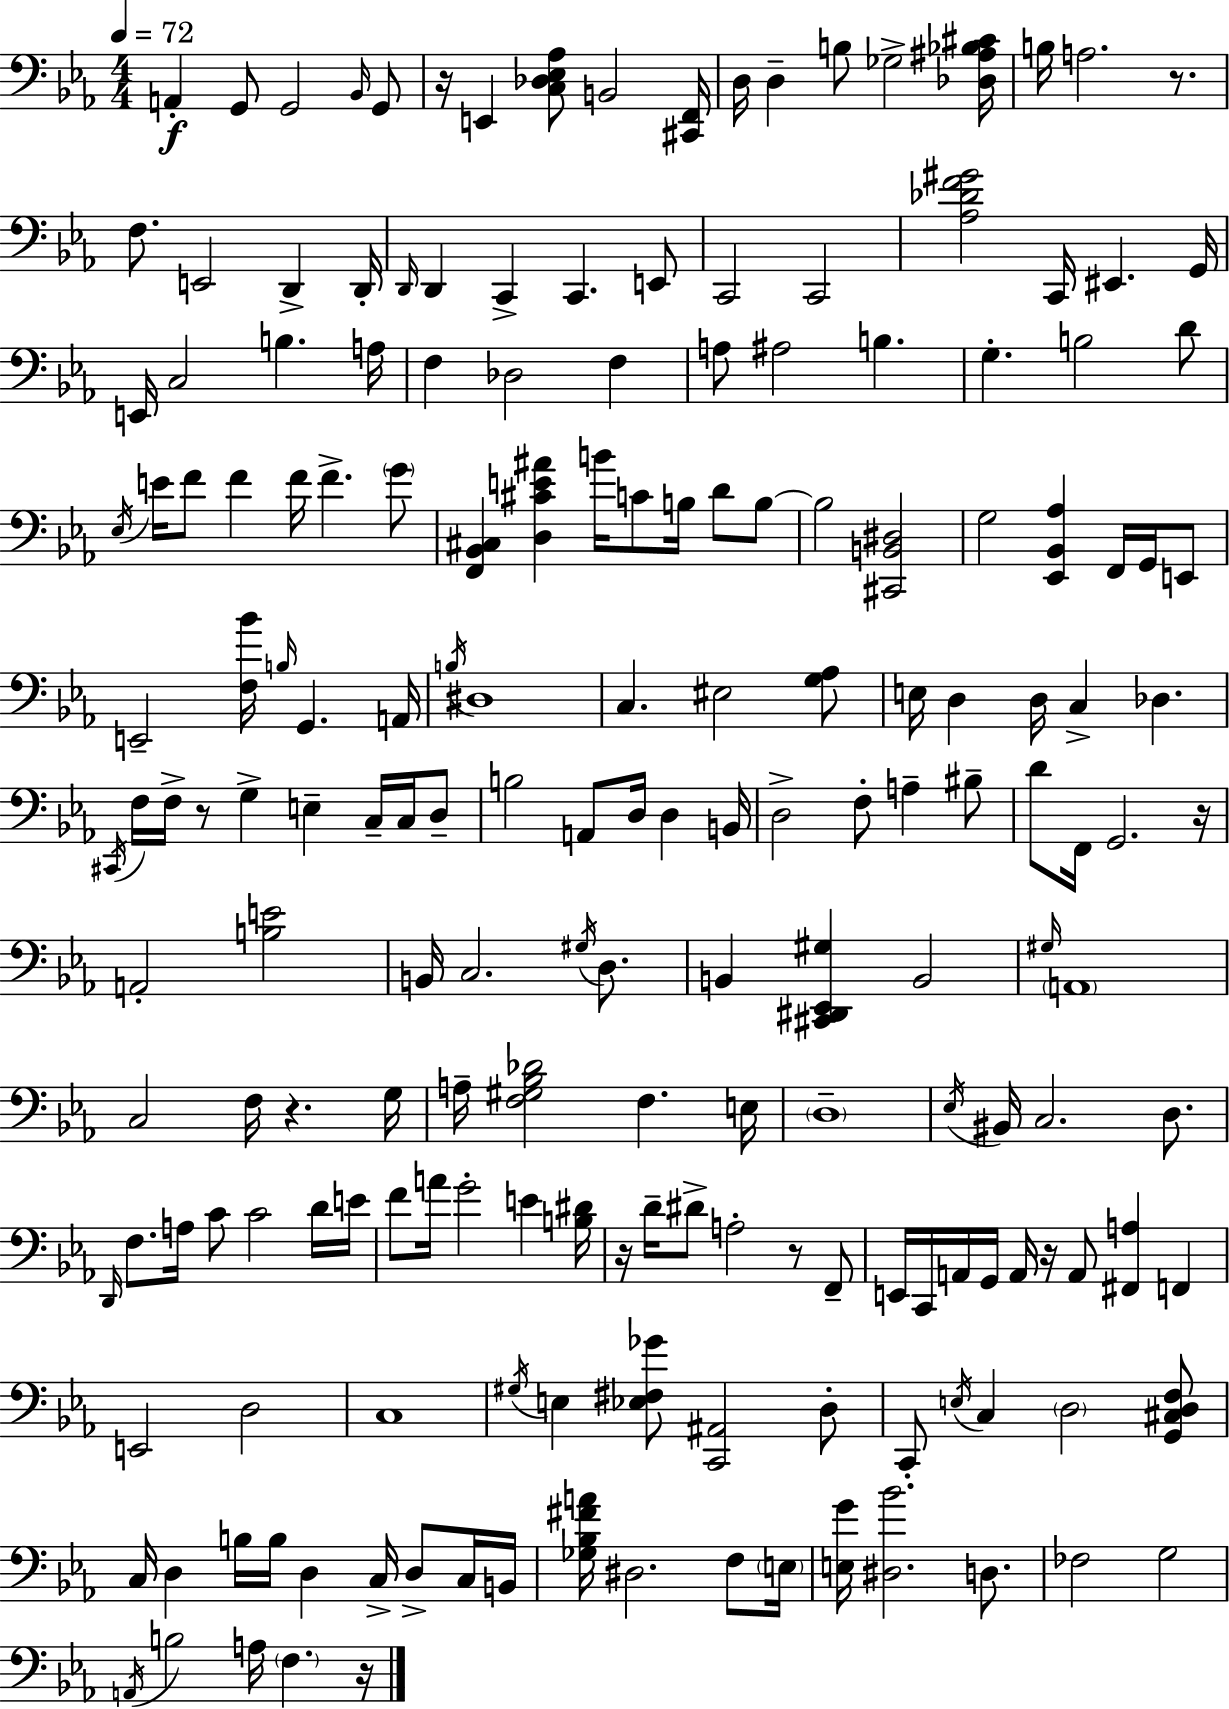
{
  \clef bass
  \numericTimeSignature
  \time 4/4
  \key ees \major
  \tempo 4 = 72
  a,4-.\f g,8 g,2 \grace { bes,16 } g,8 | r16 e,4 <c des ees aes>8 b,2 <cis, f,>16 | d16 d4-- b8 ges2-> <des ais bes cis'>16 | b16 a2. r8. | \break f8. e,2 d,4-> d,16-. | \grace { d,16 } d,4 c,4-> c,4. e,8 | c,2 c,2 | <aes des' f' gis'>2 c,16 eis,4. g,16 | \break e,16 c2 b4. a16 | f4 des2 f4 | a8 ais2 b4. | g4.-. b2 d'8 | \break \acciaccatura { ees16 } e'16 f'8 f'4 f'16 f'4.-> \parenthesize g'8 | <f, bes, cis>4 <d cis' e' ais'>4 b'16 c'8 b16 d'8 b8~ | b2 <cis, b, dis>2 | g2 <ees, bes, aes>4 f,16 g,16 e,8 | \break e,2-- <f bes'>16 \grace { b16 } g,4. a,16 | \acciaccatura { b16 } dis1 | c4. eis2 <g aes>8 | e16 d4 d16 c4-> des4. | \break \acciaccatura { cis,16 } f16 f16-> r8 g4-> e4-- c16-- c16 d8-- | b2 a,8 d16 d4 b,16 | d2-> f8-. a4-- bis8-- | d'8 f,16 g,2. r16 | \break a,2-. <b e'>2 | b,16 c2. \acciaccatura { gis16 } d8. | b,4 <cis, dis, ees, gis>4 b,2 | \grace { gis16 } \parenthesize a,1 | \break c2 f16 r4. g16 | a16-- <f gis bes des'>2 f4. e16 | \parenthesize d1-- | \acciaccatura { ees16 } bis,16 c2. d8. | \break \grace { d,16 } f8. a16 c'8 c'2 d'16 e'16 | f'8 a'16 g'2-. e'4 <b dis'>16 | r16 d'16-- dis'8-> a2-. r8 f,8-- | e,16 c,16 a,16 g,16 a,16 r16 a,8 <fis, a>4 f,4 | \break e,2 d2 | c1 | \acciaccatura { gis16 } e4 <ees fis ges'>8 <c, ais,>2 d8-. | c,8-. \acciaccatura { e16 } c4 \parenthesize d2 <g, cis d f>8 | \break c16 d4 b16 b16 d4 c16-> d8-> c16 b,16 | <ges bes fis' a'>16 dis2. f8 \parenthesize e16 | <e g'>16 <dis bes'>2. d8. | fes2 g2 | \break \acciaccatura { a,16 } b2 a16 \parenthesize f4. r16 | \bar "|."
}